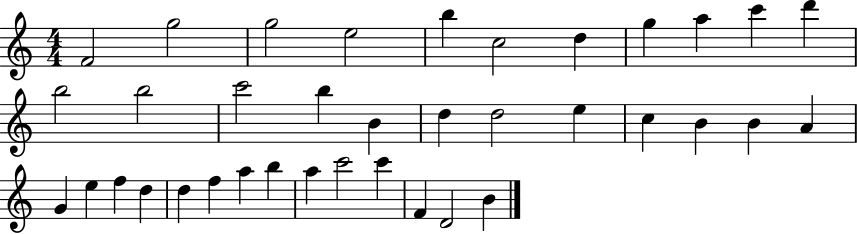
{
  \clef treble
  \numericTimeSignature
  \time 4/4
  \key c \major
  f'2 g''2 | g''2 e''2 | b''4 c''2 d''4 | g''4 a''4 c'''4 d'''4 | \break b''2 b''2 | c'''2 b''4 b'4 | d''4 d''2 e''4 | c''4 b'4 b'4 a'4 | \break g'4 e''4 f''4 d''4 | d''4 f''4 a''4 b''4 | a''4 c'''2 c'''4 | f'4 d'2 b'4 | \break \bar "|."
}